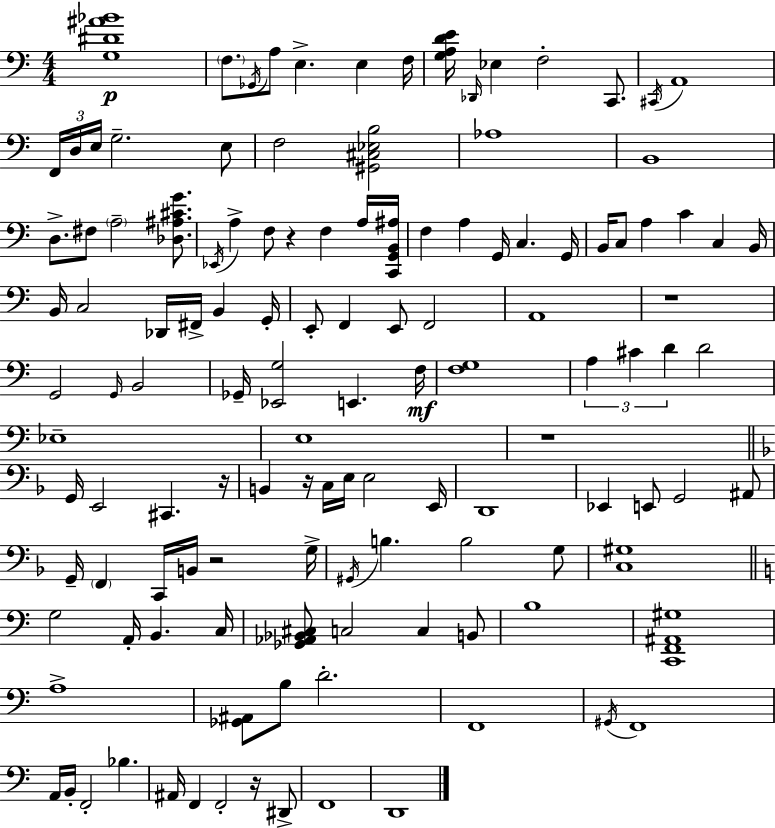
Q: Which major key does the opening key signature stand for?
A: C major